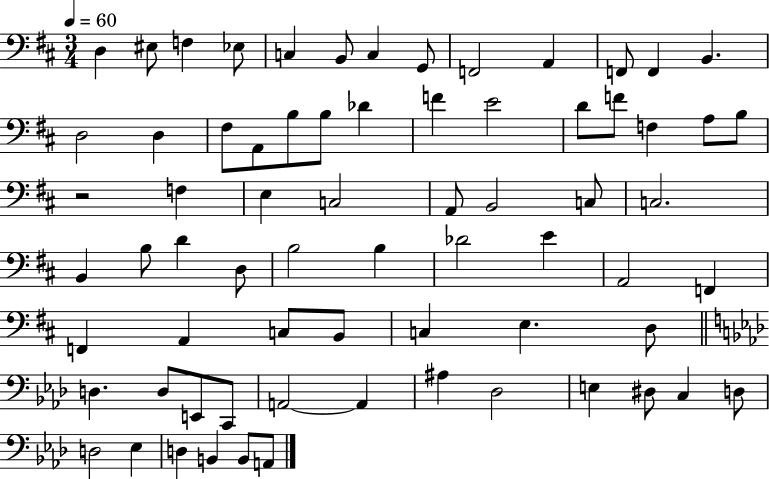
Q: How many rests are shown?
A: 1